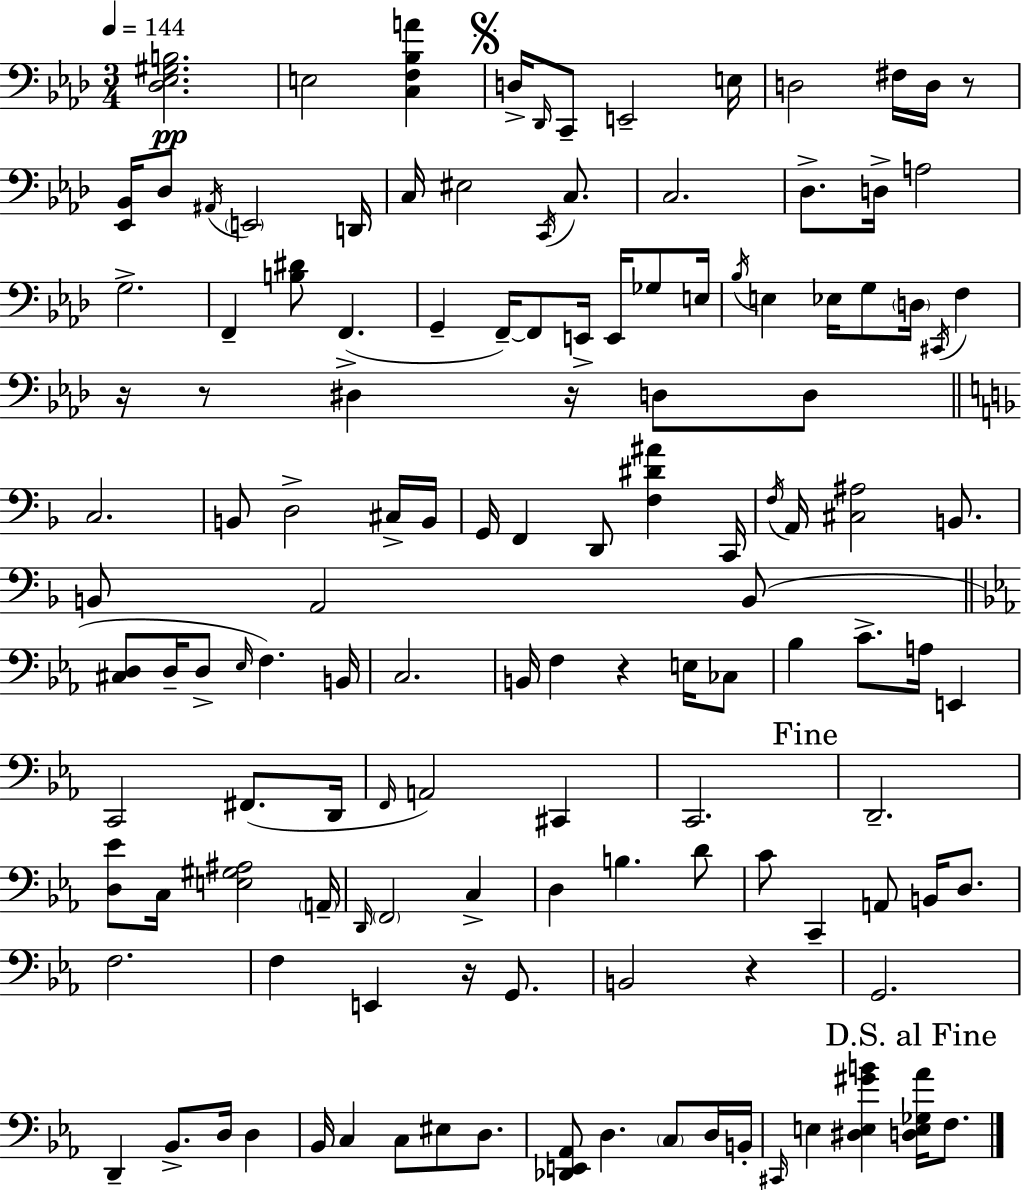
[Db3,Eb3,G#3,B3]/h. E3/h [C3,F3,Bb3,A4]/q D3/s {Db2/s} C2/e E2/h E3/s D3/h F#3/s D3/s R/e [Eb2,Bb2]/s Db3/e {A#2/s} E2/h D2/s C3/s E#3/h {C2/s} C3/e. C3/h. Db3/e. D3/s A3/h G3/h. F2/q [B3,D#4]/e F2/q. G2/q F2/s F2/e E2/s E2/s Gb3/e E3/s {Bb3/s} E3/q Eb3/s G3/e D3/s {C#2/s} F3/q R/s R/e D#3/q R/s D3/e D3/e C3/h. B2/e D3/h C#3/s B2/s G2/s F2/q D2/e [F3,D#4,A#4]/q C2/s {F3/s} A2/s [C#3,A#3]/h B2/e. B2/e A2/h B2/e [C#3,D3]/e D3/s D3/e {Eb3/s} F3/q. B2/s C3/h. B2/s F3/q R/q E3/s Cb3/e Bb3/q C4/e. A3/s E2/q C2/h F#2/e. D2/s {F2/s} A2/h C#2/q C2/h. D2/h. [D3,Eb4]/e C3/s [E3,G#3,A#3]/h A2/s {D2/s} F2/h C3/q D3/q B3/q. D4/e C4/e C2/q A2/e B2/s D3/e. F3/h. F3/q E2/q R/s G2/e. B2/h R/q G2/h. D2/q Bb2/e. D3/s D3/q Bb2/s C3/q C3/e E#3/e D3/e. [Db2,E2,Ab2]/e D3/q. C3/e D3/s B2/s {C#2/s} E3/q [D#3,E3,G#4,B4]/q [D3,E3,Gb3,Ab4]/s F3/e.